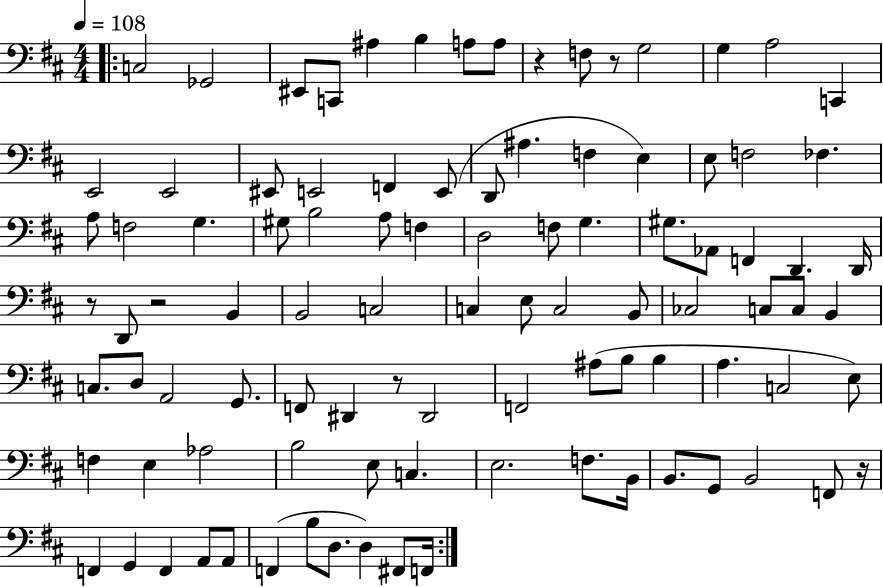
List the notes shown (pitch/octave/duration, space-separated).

C3/h Gb2/h E#2/e C2/e A#3/q B3/q A3/e A3/e R/q F3/e R/e G3/h G3/q A3/h C2/q E2/h E2/h E#2/e E2/h F2/q E2/e D2/e A#3/q. F3/q E3/q E3/e F3/h Fb3/q. A3/e F3/h G3/q. G#3/e B3/h A3/e F3/q D3/h F3/e G3/q. G#3/e. Ab2/e F2/q D2/q. D2/s R/e D2/e R/h B2/q B2/h C3/h C3/q E3/e C3/h B2/e Cb3/h C3/e C3/e B2/q C3/e. D3/e A2/h G2/e. F2/e D#2/q R/e D#2/h F2/h A#3/e B3/e B3/q A3/q. C3/h E3/e F3/q E3/q Ab3/h B3/h E3/e C3/q. E3/h. F3/e. B2/s B2/e. G2/e B2/h F2/e R/s F2/q G2/q F2/q A2/e A2/e F2/q B3/e D3/e. D3/q F#2/e F2/s